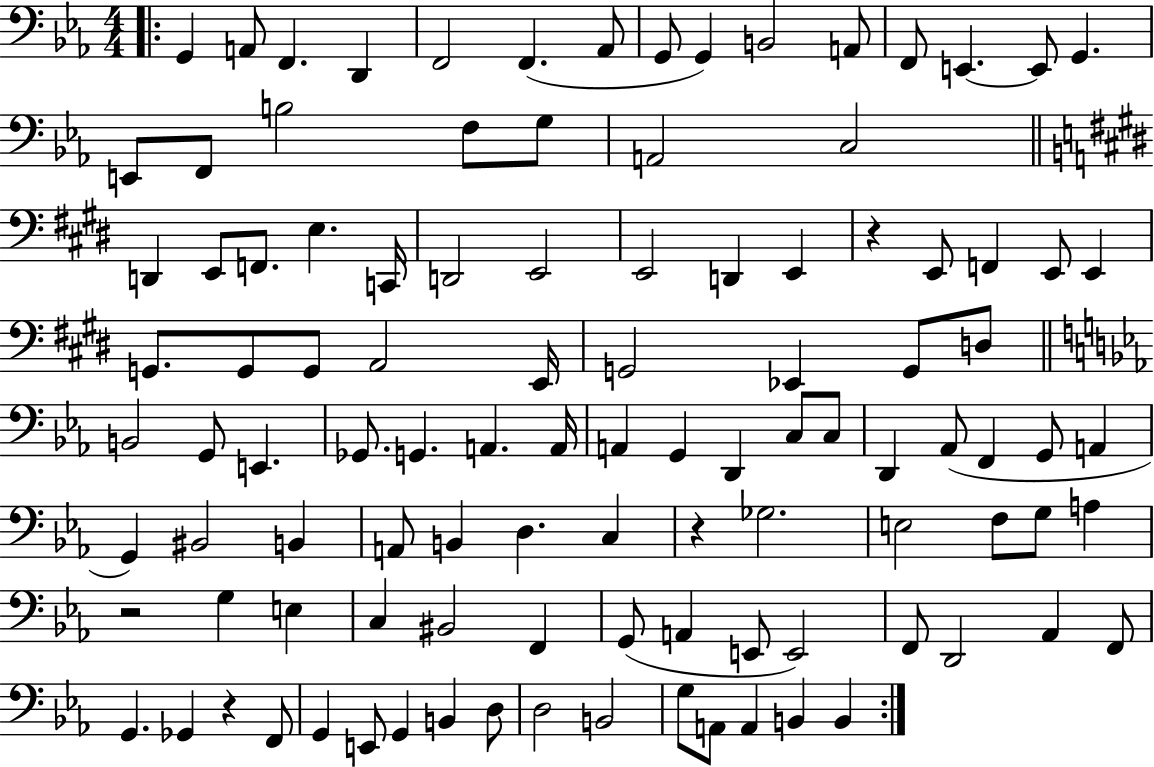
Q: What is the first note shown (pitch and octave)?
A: G2